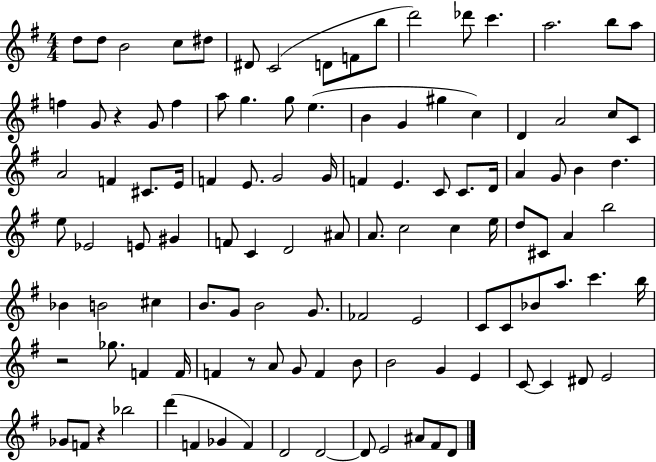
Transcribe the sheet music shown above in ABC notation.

X:1
T:
M:4/4
L:1/8
K:G
d d B4 c ^d | ^D (C4 =D =F b | d'4) _d' c'3 | a6 b a |
=f2 G z2 G =f2 | a g3 g (e3 | B2 G2 ^g2 c2) | D2 A4 c C |
A4 =F2 ^C3/2 E/2 | =F2 E3/2 G4 G/2 | =F2 E3 C C3/2 D/2 | A2 G B2 d3 |
e _E4 =E ^G2 | =F C2 D4 ^A | A3/2 c4 c2 e/2 | d ^C A2 b4 |
_B2 =B4 ^c2 | B3/2 G B4 G3/2 | _F4 E4 | C C _B a3/2 c'3 =b/2 |
z4 _g3/2 =F2 =F/2 | =F2 z A G =F2 B | B4 G2 E2 | C- C2 ^D E4 |
_G =F z2 _b4 | (d'2 =F2 _G2 =F2) | D4 D4- | D E4 ^A F D |]